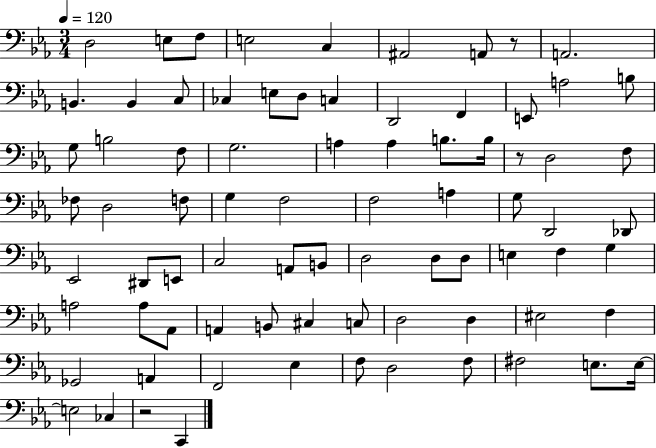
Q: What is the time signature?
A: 3/4